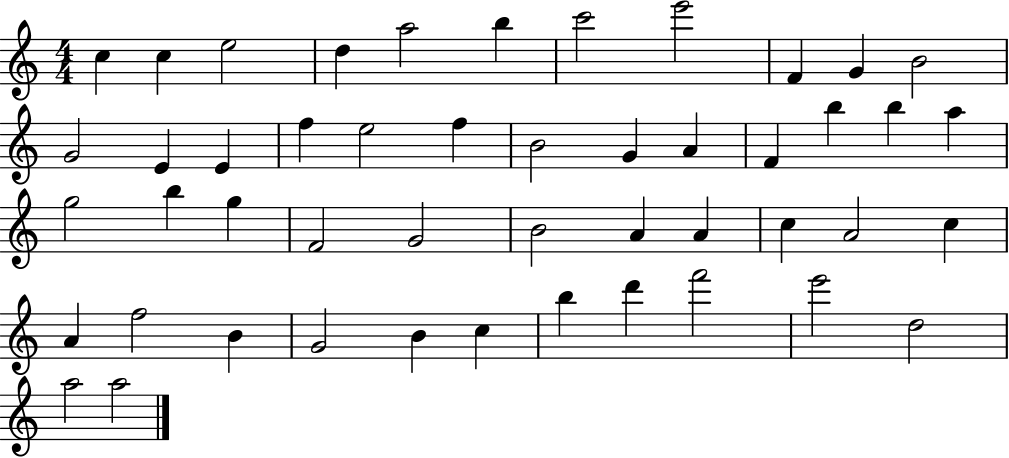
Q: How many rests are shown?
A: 0